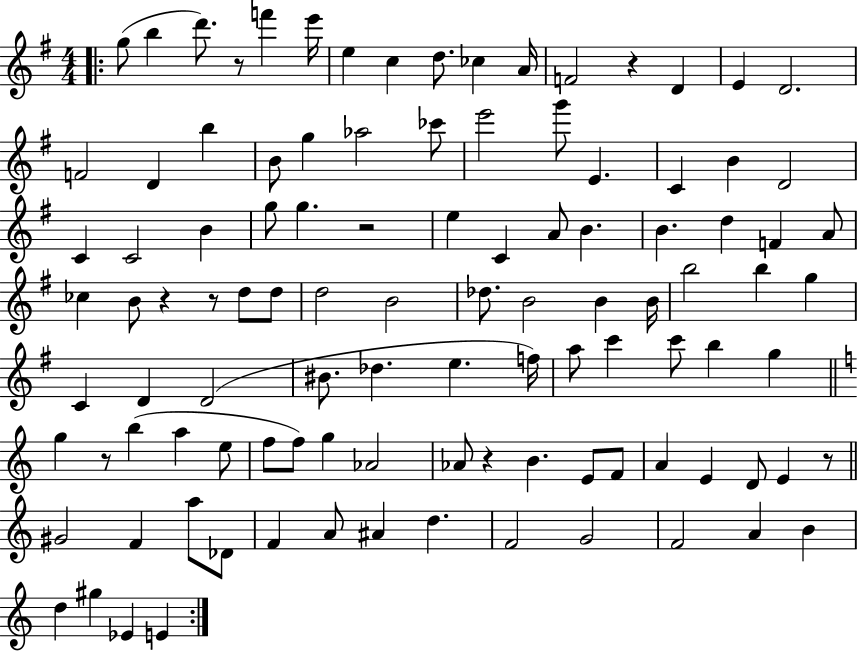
{
  \clef treble
  \numericTimeSignature
  \time 4/4
  \key g \major
  \repeat volta 2 { \bar ".|:" g''8( b''4 d'''8.) r8 f'''4 e'''16 | e''4 c''4 d''8. ces''4 a'16 | f'2 r4 d'4 | e'4 d'2. | \break f'2 d'4 b''4 | b'8 g''4 aes''2 ces'''8 | e'''2 g'''8 e'4. | c'4 b'4 d'2 | \break c'4 c'2 b'4 | g''8 g''4. r2 | e''4 c'4 a'8 b'4. | b'4. d''4 f'4 a'8 | \break ces''4 b'8 r4 r8 d''8 d''8 | d''2 b'2 | des''8. b'2 b'4 b'16 | b''2 b''4 g''4 | \break c'4 d'4 d'2( | bis'8. des''4. e''4. f''16) | a''8 c'''4 c'''8 b''4 g''4 | \bar "||" \break \key a \minor g''4 r8 b''4( a''4 e''8 | f''8 f''8) g''4 aes'2 | aes'8 r4 b'4. e'8 f'8 | a'4 e'4 d'8 e'4 r8 | \break \bar "||" \break \key c \major gis'2 f'4 a''8 des'8 | f'4 a'8 ais'4 d''4. | f'2 g'2 | f'2 a'4 b'4 | \break d''4 gis''4 ees'4 e'4 | }
}